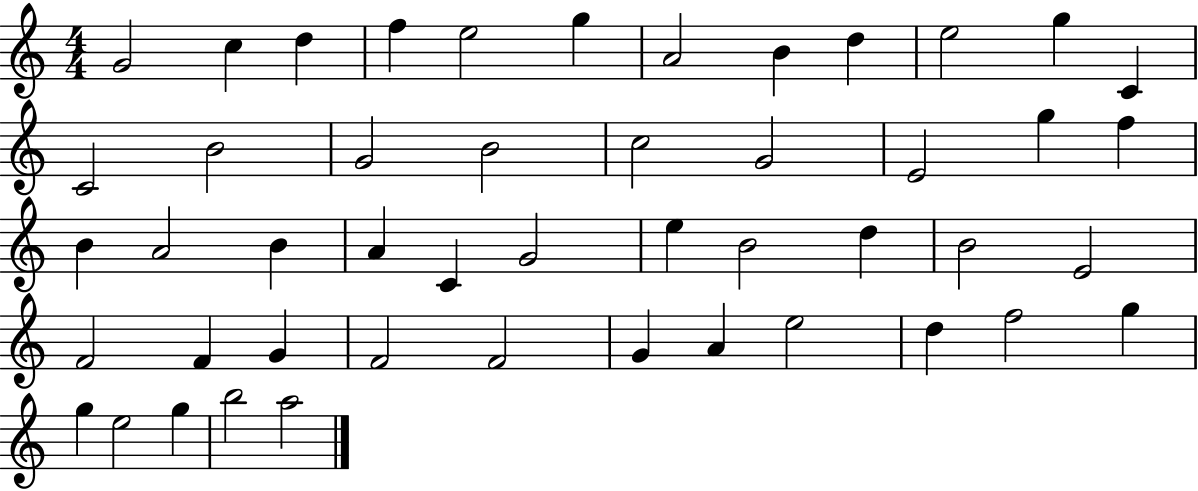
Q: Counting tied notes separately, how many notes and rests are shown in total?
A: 48